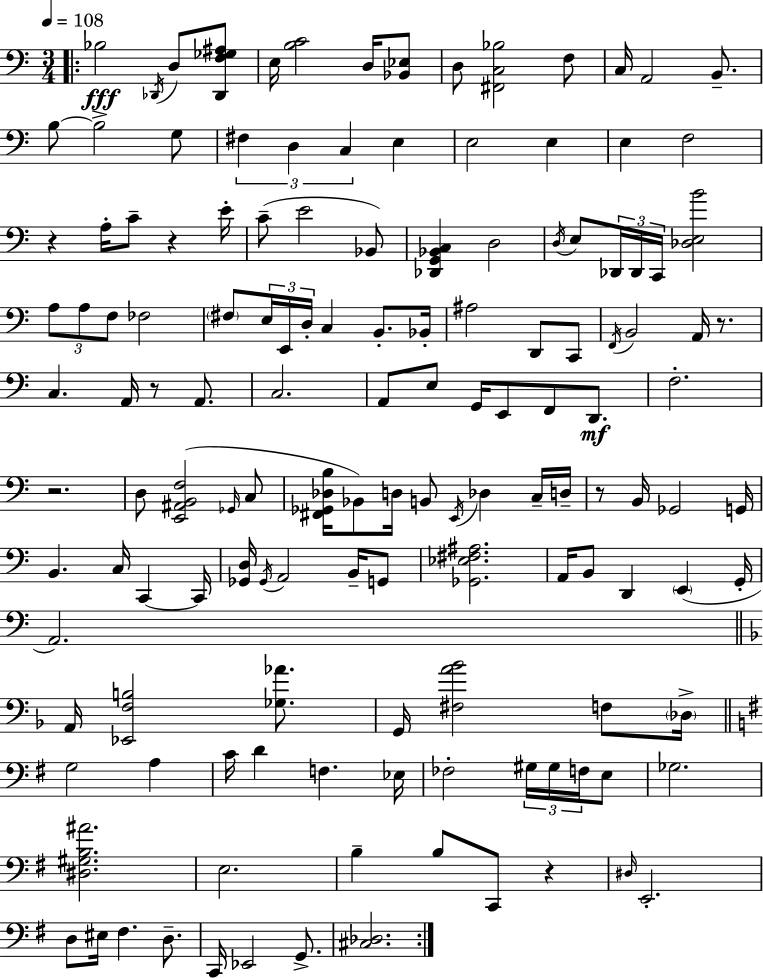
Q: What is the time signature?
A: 3/4